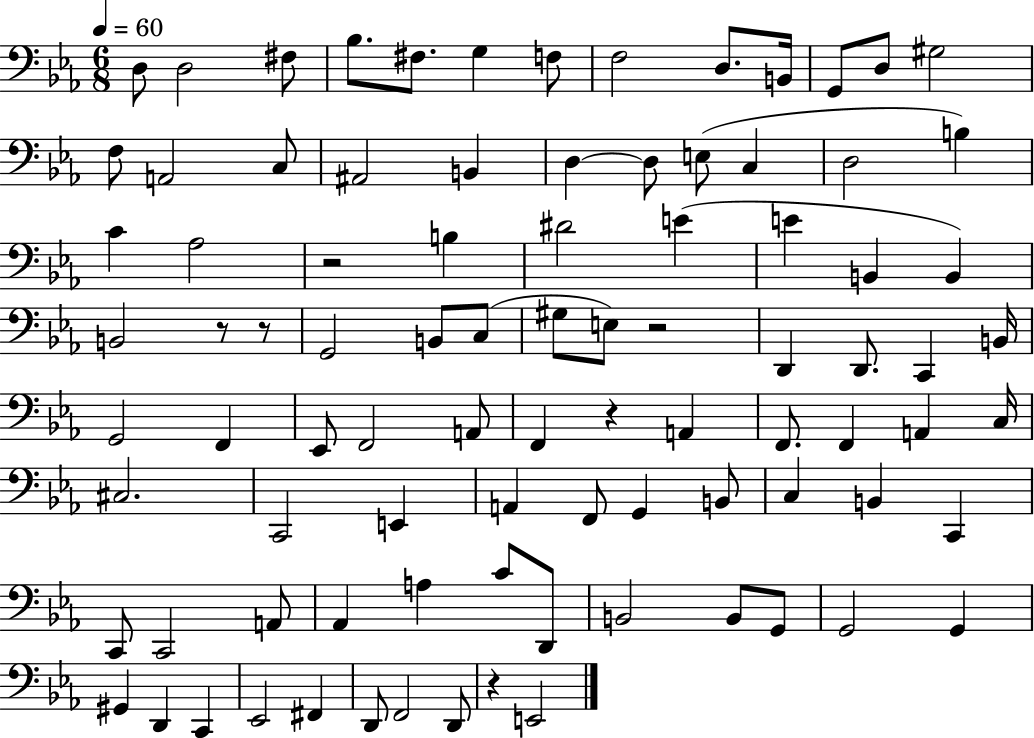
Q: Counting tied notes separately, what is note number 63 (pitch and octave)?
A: C2